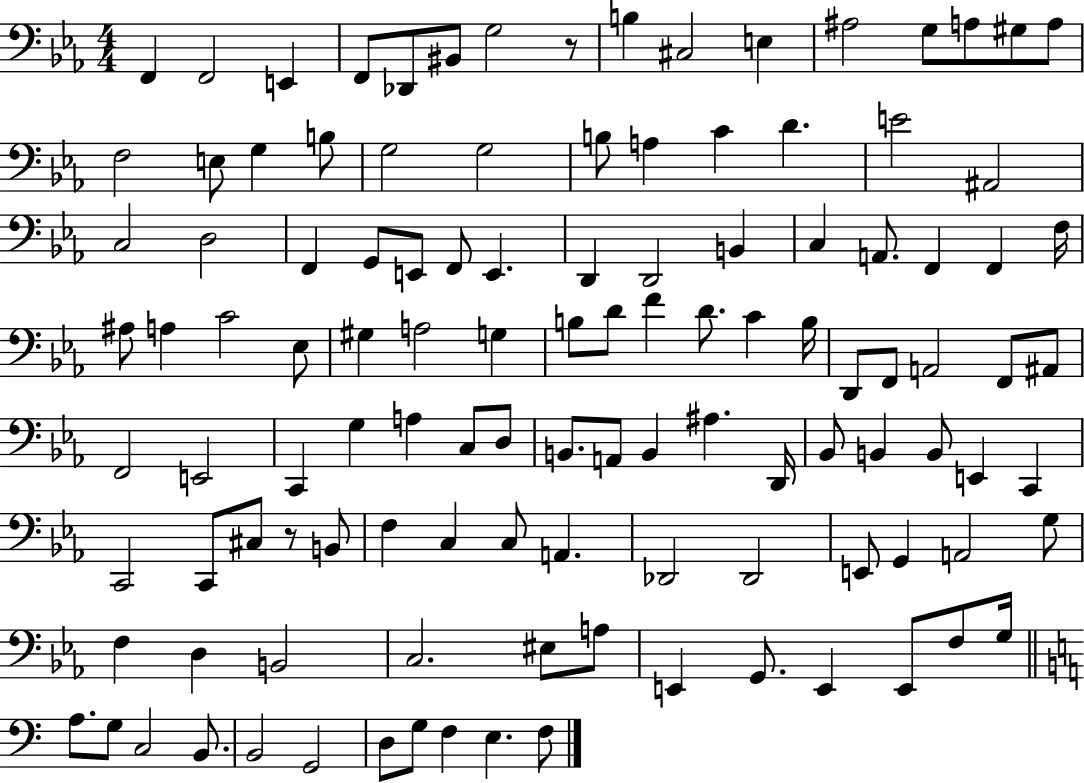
{
  \clef bass
  \numericTimeSignature
  \time 4/4
  \key ees \major
  f,4 f,2 e,4 | f,8 des,8 bis,8 g2 r8 | b4 cis2 e4 | ais2 g8 a8 gis8 a8 | \break f2 e8 g4 b8 | g2 g2 | b8 a4 c'4 d'4. | e'2 ais,2 | \break c2 d2 | f,4 g,8 e,8 f,8 e,4. | d,4 d,2 b,4 | c4 a,8. f,4 f,4 f16 | \break ais8 a4 c'2 ees8 | gis4 a2 g4 | b8 d'8 f'4 d'8. c'4 b16 | d,8 f,8 a,2 f,8 ais,8 | \break f,2 e,2 | c,4 g4 a4 c8 d8 | b,8. a,8 b,4 ais4. d,16 | bes,8 b,4 b,8 e,4 c,4 | \break c,2 c,8 cis8 r8 b,8 | f4 c4 c8 a,4. | des,2 des,2 | e,8 g,4 a,2 g8 | \break f4 d4 b,2 | c2. eis8 a8 | e,4 g,8. e,4 e,8 f8 g16 | \bar "||" \break \key c \major a8. g8 c2 b,8. | b,2 g,2 | d8 g8 f4 e4. f8 | \bar "|."
}